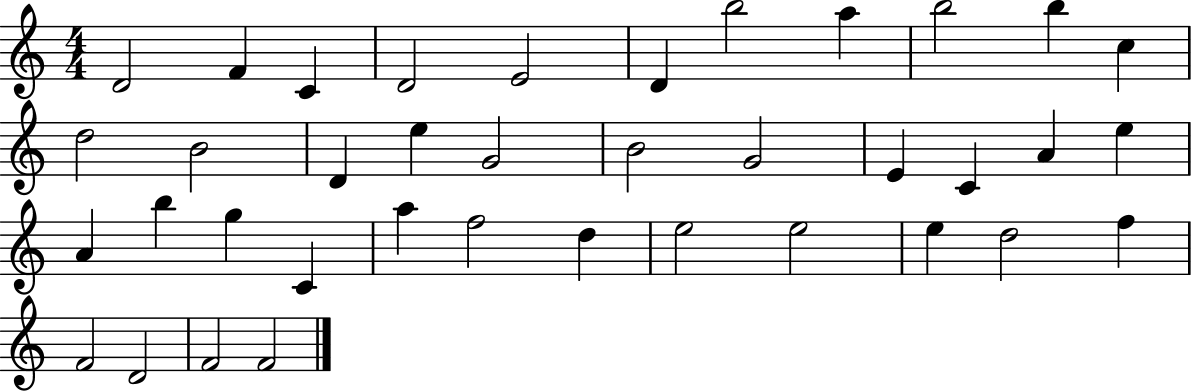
{
  \clef treble
  \numericTimeSignature
  \time 4/4
  \key c \major
  d'2 f'4 c'4 | d'2 e'2 | d'4 b''2 a''4 | b''2 b''4 c''4 | \break d''2 b'2 | d'4 e''4 g'2 | b'2 g'2 | e'4 c'4 a'4 e''4 | \break a'4 b''4 g''4 c'4 | a''4 f''2 d''4 | e''2 e''2 | e''4 d''2 f''4 | \break f'2 d'2 | f'2 f'2 | \bar "|."
}